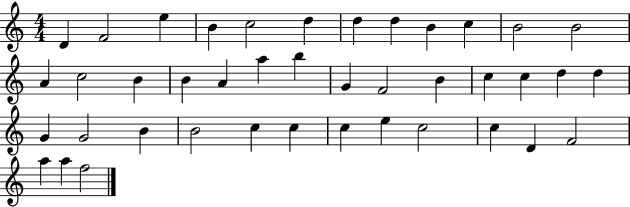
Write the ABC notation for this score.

X:1
T:
M:4/4
L:1/8
K:C
D2 F4 e2 | B2 c4 d2 | d2 d2 B2 c2 | B4 B4 |
A2 c4 B2 | B2 A2 a2 b2 | G2 F4 B2 | c2 c2 d2 d2 |
G2 G4 B2 | B4 c2 c2 | c2 e2 c4 | c2 D2 F4 |
a2 a2 f4 |]